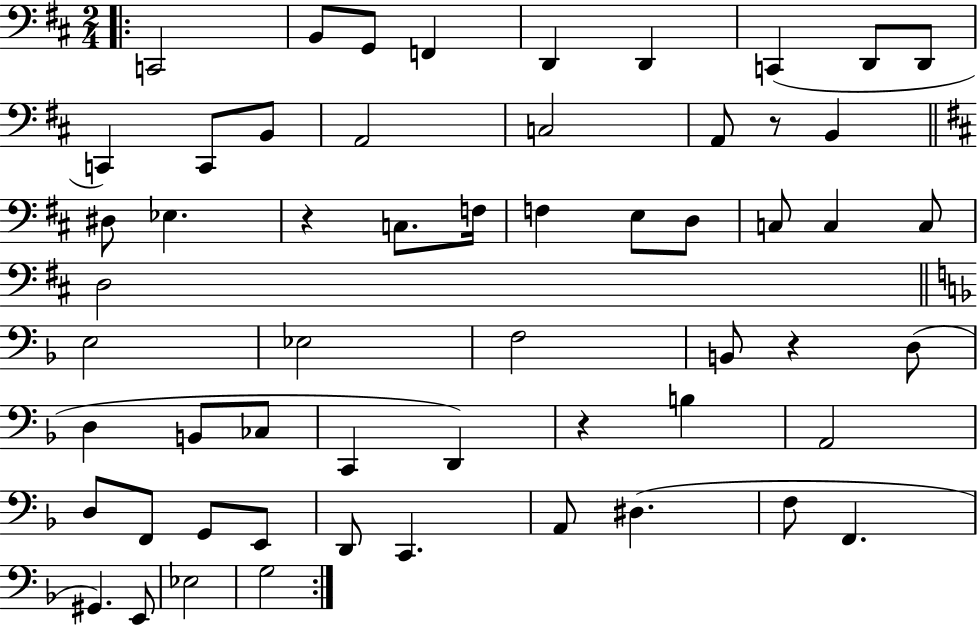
X:1
T:
M:2/4
L:1/8
K:D clef=bass
|: =C,,4 | B,, G,, =F,,2 | D,,2 D,,2 | (=C,,2 D,, D,, |
=C,,2) =C,, B,, | A,,4 | =C,4 | A,, z B,,2 ||
K:D clef=bass
^D, _E,3 | z2 =C,3/2 =F,/2 | =F,2 E, D, | =C, =C,2 =C, |
D,4 ||
K:Dm clef=bass
E,4 | _E,4 | F,4 | =B,, z2 (D, |
D,2 =B,, _C, | C,,2 D,,2) | z2 =B,2 | A,,4 |
D, F,, G,, E,, | D,, C,,3 | A,, (^D,3 | F, F,,3 |
^G,,3) E,, | _E,4 | G,4 :|